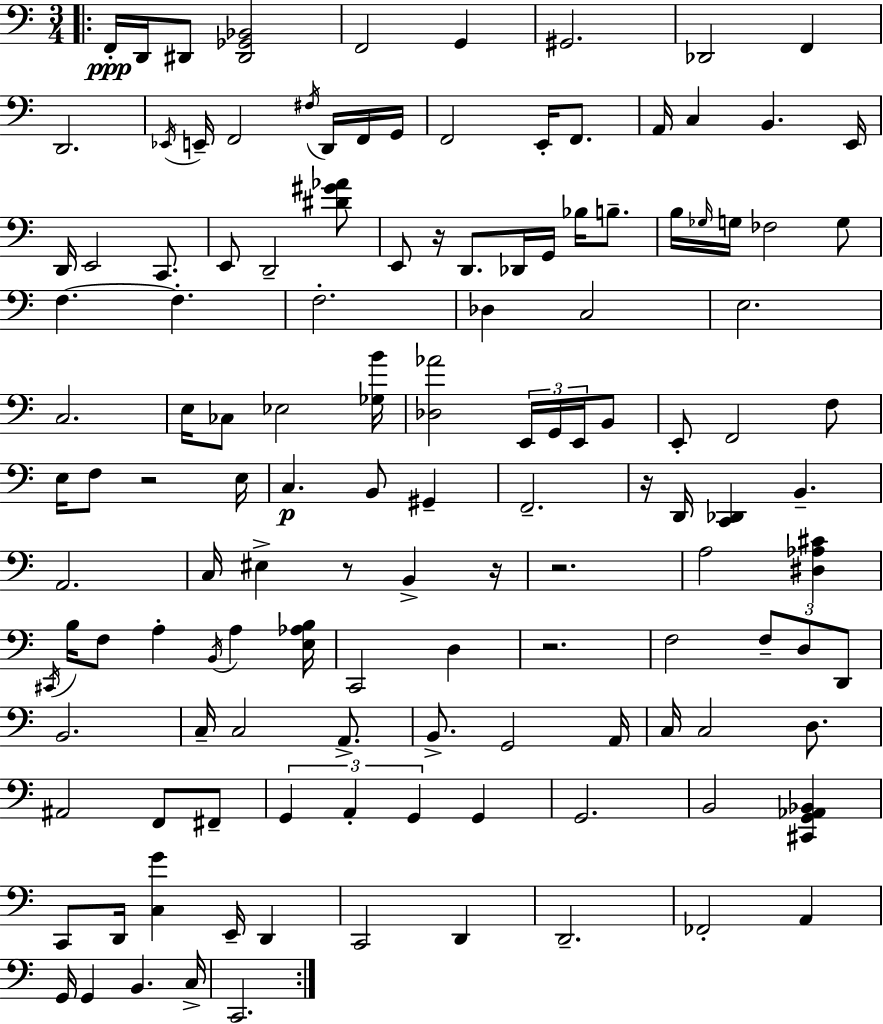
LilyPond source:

{
  \clef bass
  \numericTimeSignature
  \time 3/4
  \key a \minor
  \repeat volta 2 { \bar ".|:" f,16-.\ppp d,16 dis,8 <dis, ges, bes,>2 | f,2 g,4 | gis,2. | des,2 f,4 | \break d,2. | \acciaccatura { ees,16 } e,16-- f,2 \acciaccatura { fis16 } d,16 f,16 g,16 | f,2 e,16-. f,8. | a,16 c4 b,4. e,16 | \break d,16 e,2 c,8. | e,8 d,2-- <dis' gis' aes'>8 | e,8 r16 d,8. des,16 g,16 bes16 b8.-- | b16 \grace { ges16 } g16 fes2 g8 | \break f4.~ f4.-. | f2.-. | des4 c2 | e2. | \break c2. | e16 ces8 ees2 <ges b'>16 | <des aes'>2 \tuplet 3/2 { e,16 g,16 e,16 } b,8 | e,8-. f,2 f8 | \break e16 f8 r2 e16 | c4.\p b,8 gis,4-- | f,2.-- | r16 d,16 <c, des,>4 b,4.-- | \break a,2. | c16 eis4-> r8 b,4-> r16 | r2. | a2 <dis aes cis'>4 | \break \acciaccatura { cis,16 } b16 f8 a4-. \acciaccatura { b,16 } a4 <e aes b>16 | c,2 d4 | r2. | f2 \tuplet 3/2 { f8-- d8 d,8 } | \break b,2. | c16-- c2 a,8.-> | b,8.-> g,2 a,16 | c16 c2 d8. | \break ais,2 f,8 fis,8-- | \tuplet 3/2 { g,4 a,4-. g,4 } g,4 | g,2. | b,2 <cis, g, aes, bes,>4 | \break c,8 d,16 <c g'>4 e,16-- d,4 | c,2 d,4 | d,2.-- | fes,2-. a,4 | \break g,16 g,4 b,4. c16-> | c,2. | }
}